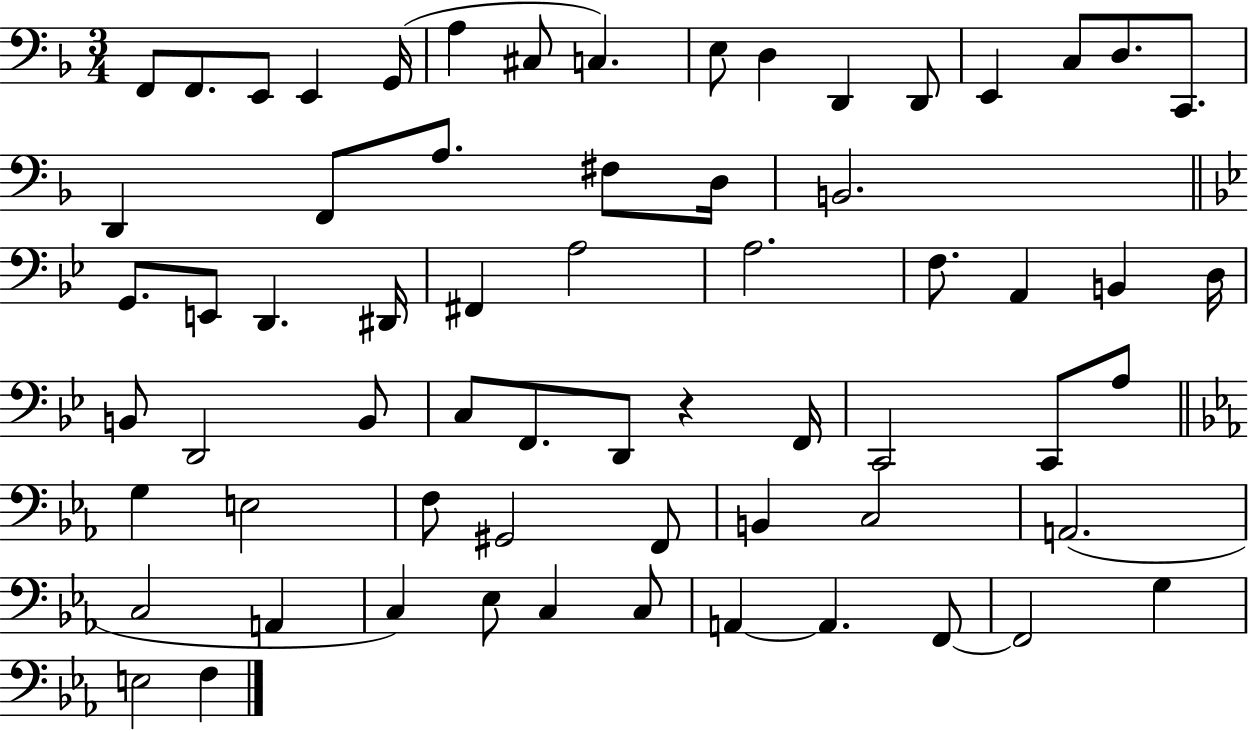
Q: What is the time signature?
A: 3/4